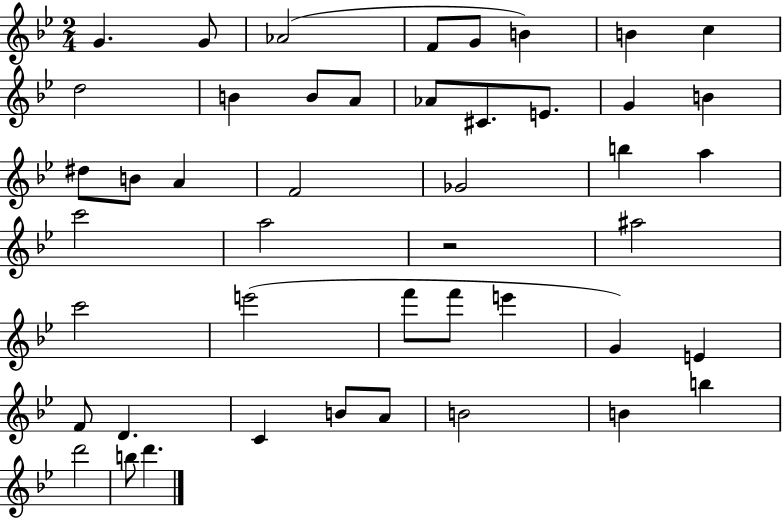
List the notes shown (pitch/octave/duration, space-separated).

G4/q. G4/e Ab4/h F4/e G4/e B4/q B4/q C5/q D5/h B4/q B4/e A4/e Ab4/e C#4/e. E4/e. G4/q B4/q D#5/e B4/e A4/q F4/h Gb4/h B5/q A5/q C6/h A5/h R/h A#5/h C6/h E6/h F6/e F6/e E6/q G4/q E4/q F4/e D4/q. C4/q B4/e A4/e B4/h B4/q B5/q D6/h B5/e D6/q.